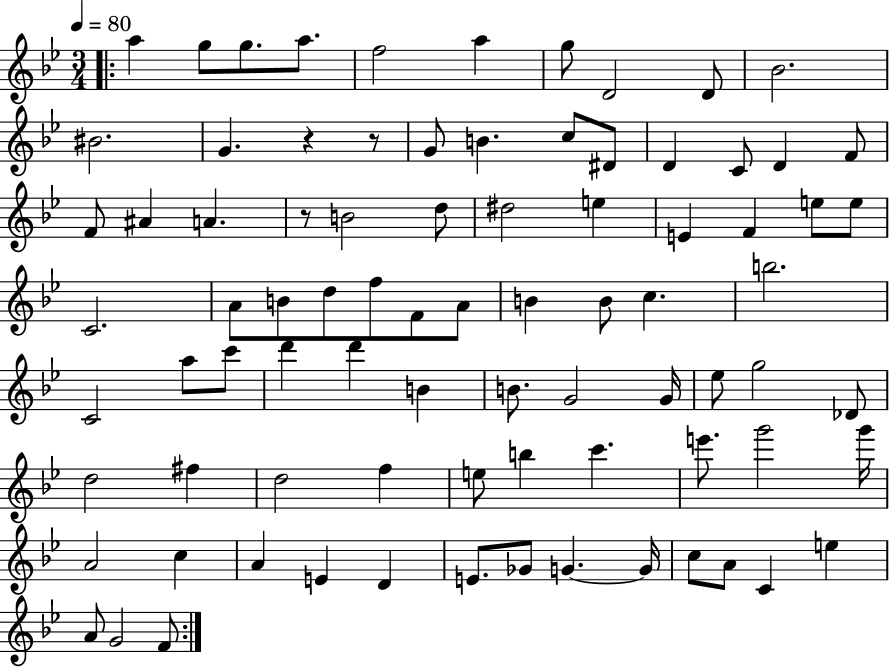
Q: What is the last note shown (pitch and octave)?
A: F4